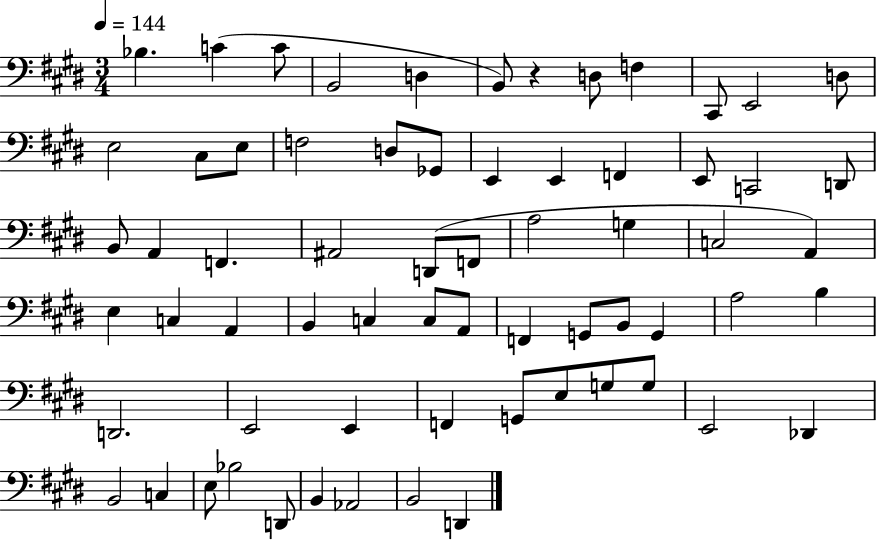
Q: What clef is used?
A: bass